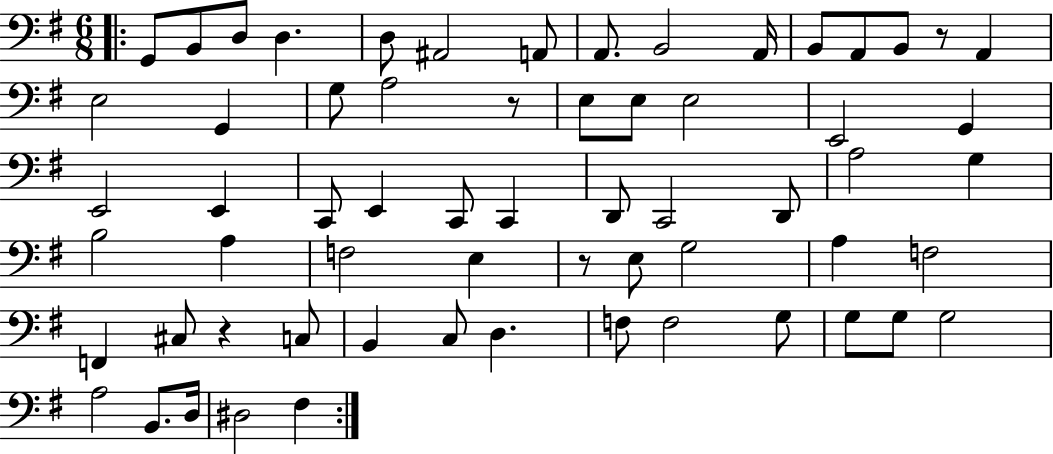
{
  \clef bass
  \numericTimeSignature
  \time 6/8
  \key g \major
  \repeat volta 2 { \bar ".|:" g,8 b,8 d8 d4. | d8 ais,2 a,8 | a,8. b,2 a,16 | b,8 a,8 b,8 r8 a,4 | \break e2 g,4 | g8 a2 r8 | e8 e8 e2 | e,2 g,4 | \break e,2 e,4 | c,8 e,4 c,8 c,4 | d,8 c,2 d,8 | a2 g4 | \break b2 a4 | f2 e4 | r8 e8 g2 | a4 f2 | \break f,4 cis8 r4 c8 | b,4 c8 d4. | f8 f2 g8 | g8 g8 g2 | \break a2 b,8. d16 | dis2 fis4 | }
}